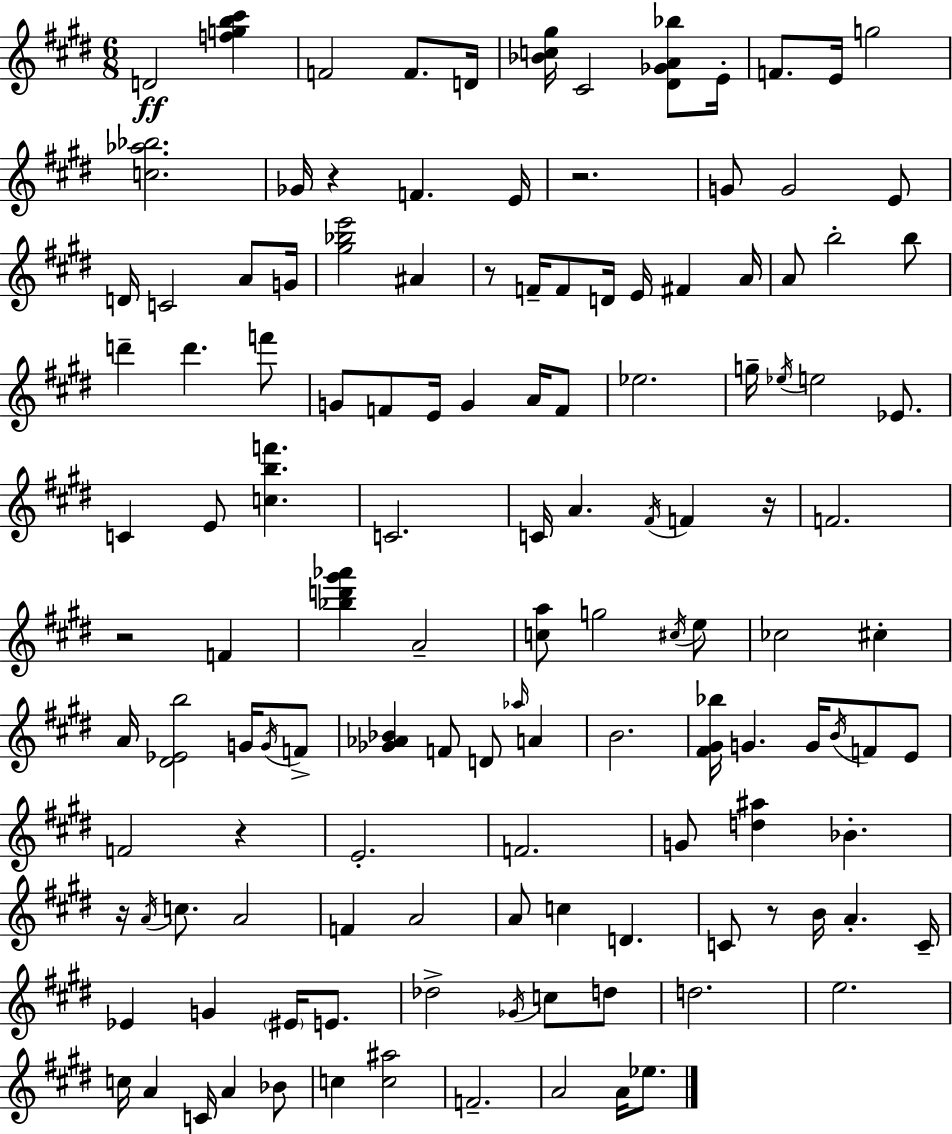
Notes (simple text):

D4/h [F5,G5,B5,C#6]/q F4/h F4/e. D4/s [Bb4,C5,G#5]/s C#4/h [D#4,Gb4,A4,Bb5]/e E4/s F4/e. E4/s G5/h [C5,Ab5,Bb5]/h. Gb4/s R/q F4/q. E4/s R/h. G4/e G4/h E4/e D4/s C4/h A4/e G4/s [G#5,Bb5,E6]/h A#4/q R/e F4/s F4/e D4/s E4/s F#4/q A4/s A4/e B5/h B5/e D6/q D6/q. F6/e G4/e F4/e E4/s G4/q A4/s F4/e Eb5/h. G5/s {Eb5/s} E5/h Eb4/e. C4/q E4/e [C5,B5,F6]/q. C4/h. C4/s A4/q. {F#4/s} F4/q R/s F4/h. R/h F4/q [Bb5,D6,G#6,Ab6]/q A4/h [C5,A5]/e G5/h {C#5/s} E5/e Cb5/h C#5/q A4/s [D#4,Eb4,B5]/h G4/s {G4/s} F4/e [Gb4,Ab4,Bb4]/q F4/e D4/e {Ab5/s} A4/q B4/h. [F#4,G#4,Bb5]/s G4/q. G4/s {B4/s} F4/e E4/e F4/h R/q E4/h. F4/h. G4/e [D5,A#5]/q Bb4/q. R/s {A4/s} C5/e. A4/h F4/q A4/h A4/e C5/q D4/q. C4/e R/e B4/s A4/q. C4/s Eb4/q G4/q E#4/s E4/e. Db5/h {Gb4/s} C5/e D5/e D5/h. E5/h. C5/s A4/q C4/s A4/q Bb4/e C5/q [C5,A#5]/h F4/h. A4/h A4/s Eb5/e.